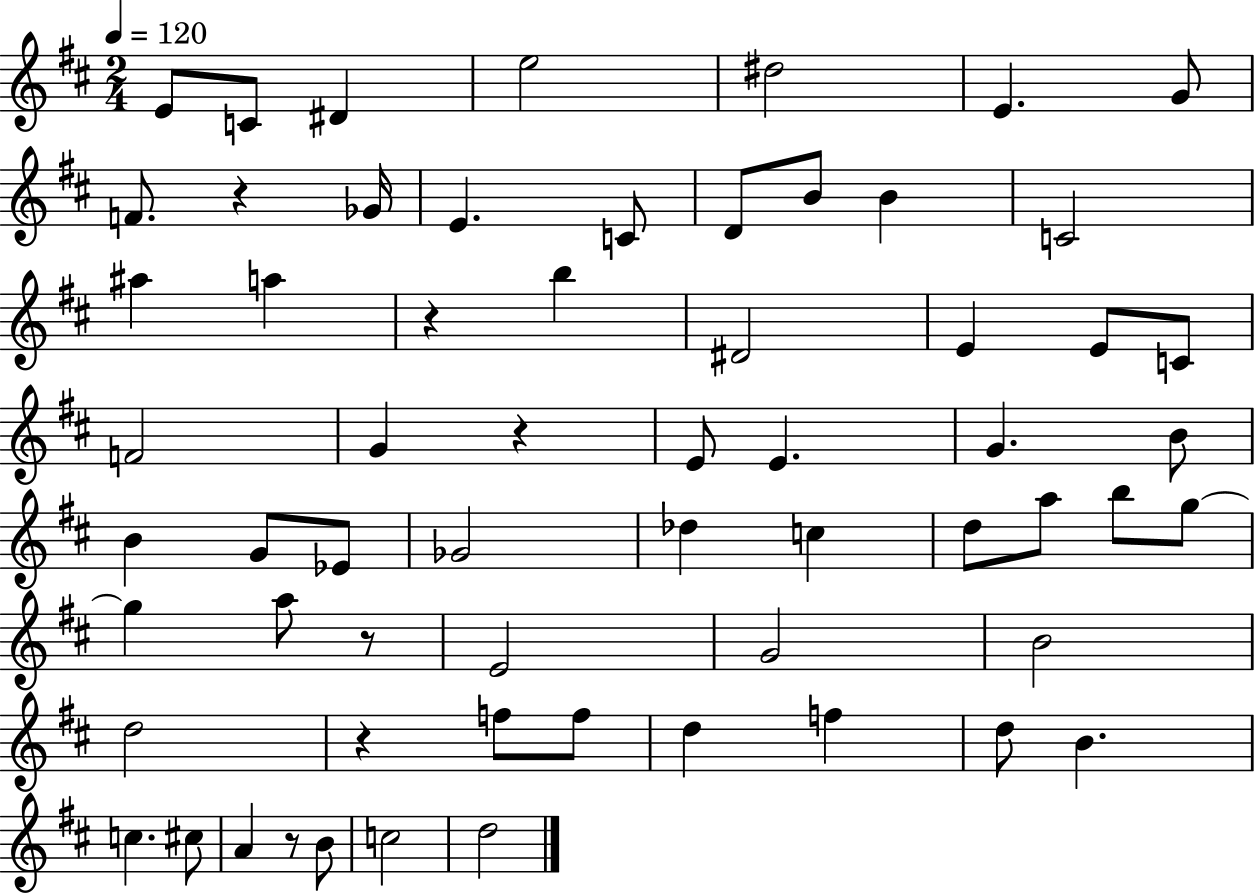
E4/e C4/e D#4/q E5/h D#5/h E4/q. G4/e F4/e. R/q Gb4/s E4/q. C4/e D4/e B4/e B4/q C4/h A#5/q A5/q R/q B5/q D#4/h E4/q E4/e C4/e F4/h G4/q R/q E4/e E4/q. G4/q. B4/e B4/q G4/e Eb4/e Gb4/h Db5/q C5/q D5/e A5/e B5/e G5/e G5/q A5/e R/e E4/h G4/h B4/h D5/h R/q F5/e F5/e D5/q F5/q D5/e B4/q. C5/q. C#5/e A4/q R/e B4/e C5/h D5/h